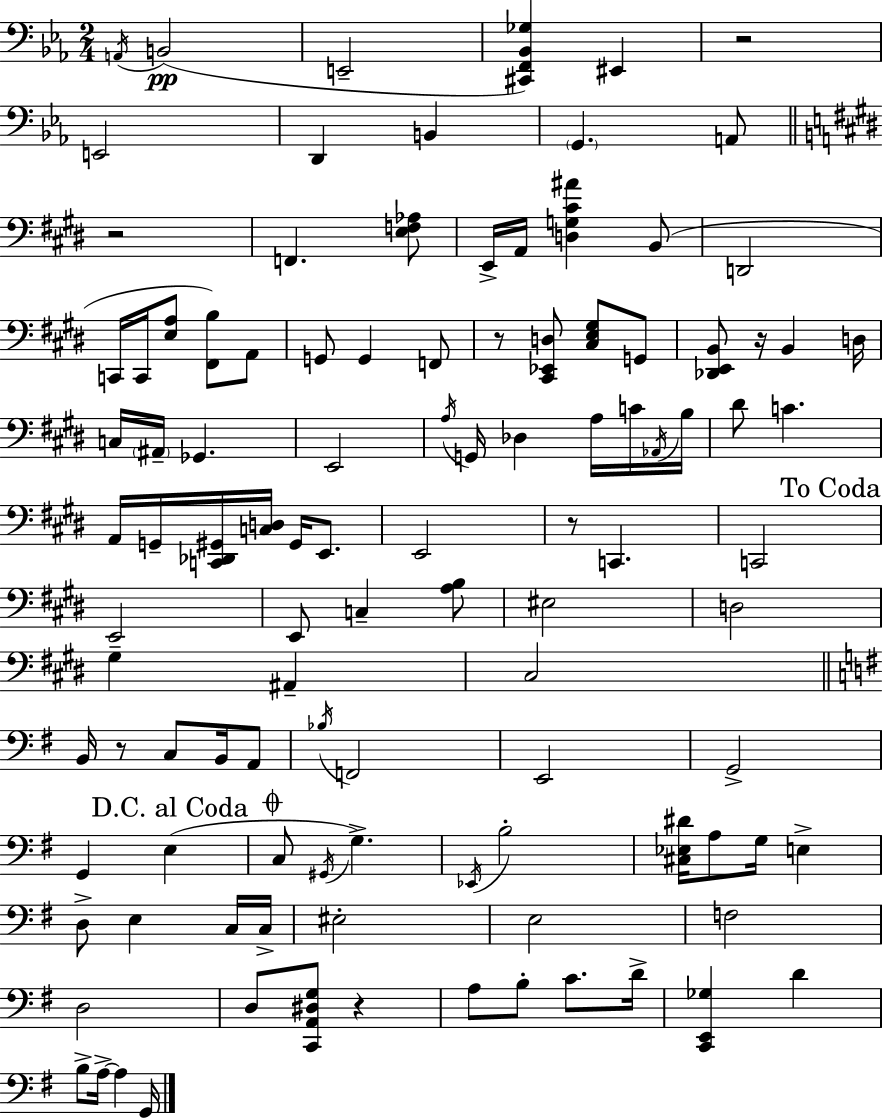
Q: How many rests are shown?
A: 7